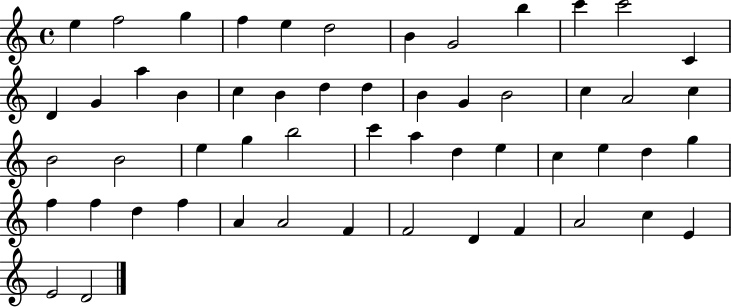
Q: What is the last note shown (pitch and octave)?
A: D4